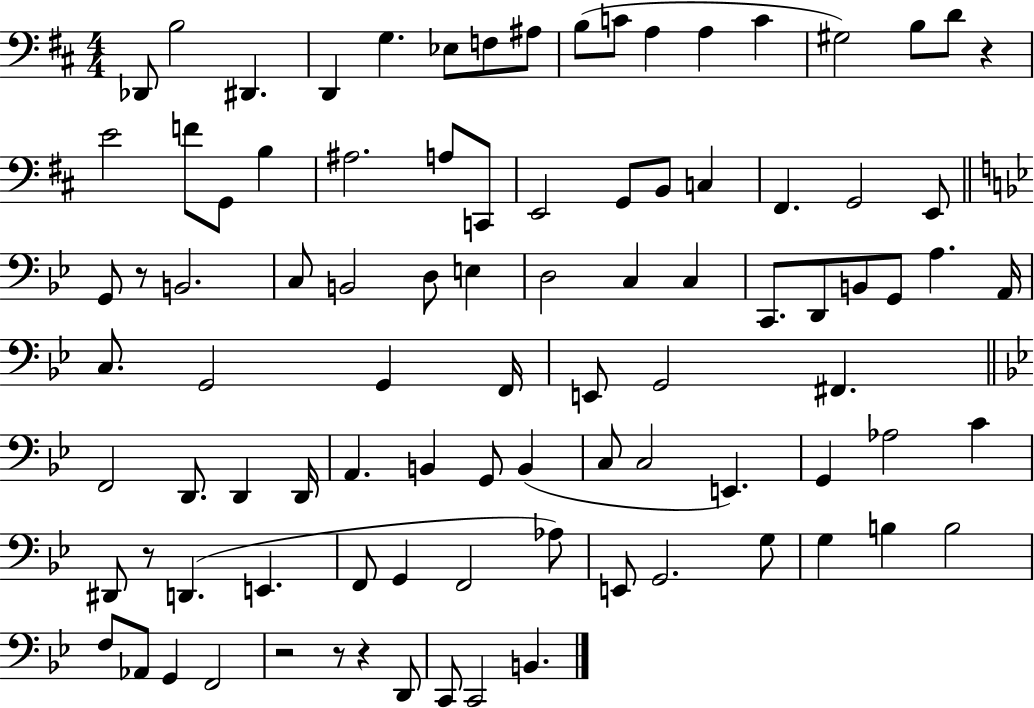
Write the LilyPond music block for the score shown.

{
  \clef bass
  \numericTimeSignature
  \time 4/4
  \key d \major
  des,8 b2 dis,4. | d,4 g4. ees8 f8 ais8 | b8( c'8 a4 a4 c'4 | gis2) b8 d'8 r4 | \break e'2 f'8 g,8 b4 | ais2. a8 c,8 | e,2 g,8 b,8 c4 | fis,4. g,2 e,8 | \break \bar "||" \break \key bes \major g,8 r8 b,2. | c8 b,2 d8 e4 | d2 c4 c4 | c,8. d,8 b,8 g,8 a4. a,16 | \break c8. g,2 g,4 f,16 | e,8 g,2 fis,4. | \bar "||" \break \key g \minor f,2 d,8. d,4 d,16 | a,4. b,4 g,8 b,4( | c8 c2 e,4.) | g,4 aes2 c'4 | \break dis,8 r8 d,4.( e,4. | f,8 g,4 f,2 aes8) | e,8 g,2. g8 | g4 b4 b2 | \break f8 aes,8 g,4 f,2 | r2 r8 r4 d,8 | c,8 c,2 b,4. | \bar "|."
}